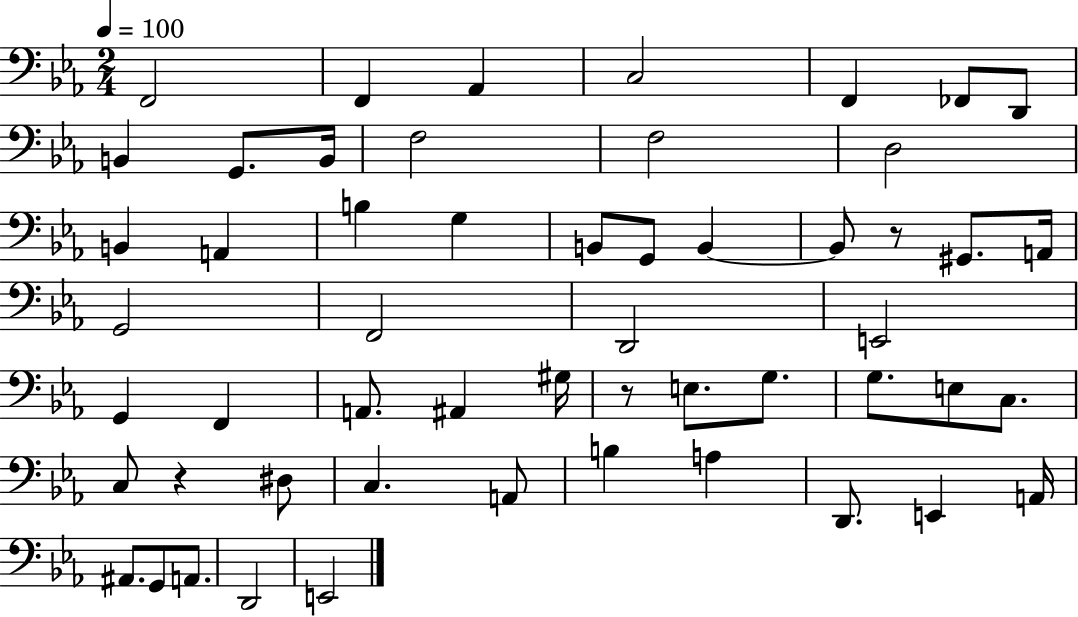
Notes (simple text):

F2/h F2/q Ab2/q C3/h F2/q Fb2/e D2/e B2/q G2/e. B2/s F3/h F3/h D3/h B2/q A2/q B3/q G3/q B2/e G2/e B2/q B2/e R/e G#2/e. A2/s G2/h F2/h D2/h E2/h G2/q F2/q A2/e. A#2/q G#3/s R/e E3/e. G3/e. G3/e. E3/e C3/e. C3/e R/q D#3/e C3/q. A2/e B3/q A3/q D2/e. E2/q A2/s A#2/e. G2/e A2/e. D2/h E2/h